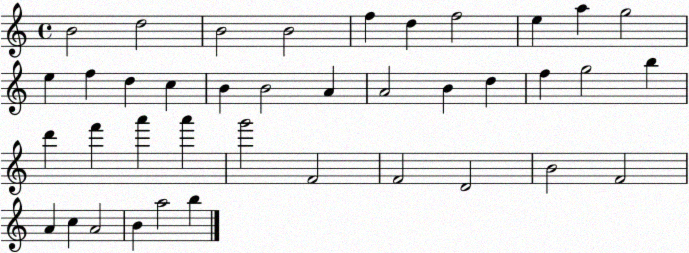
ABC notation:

X:1
T:
M:C
L:1/8
K:C
B4 d4 | B4 B4 | f2 d2 f4 | e2 a2 g4 |
e2 f2 d2 c2 | B2 B4 A2 | A4 B2 d2 | f2 g4 b2 |
d'2 f'2 a'2 a'2 | g'4 F4 | F4 D4 | B4 F4 |
A2 c2 A4 | B2 a4 b2 |]